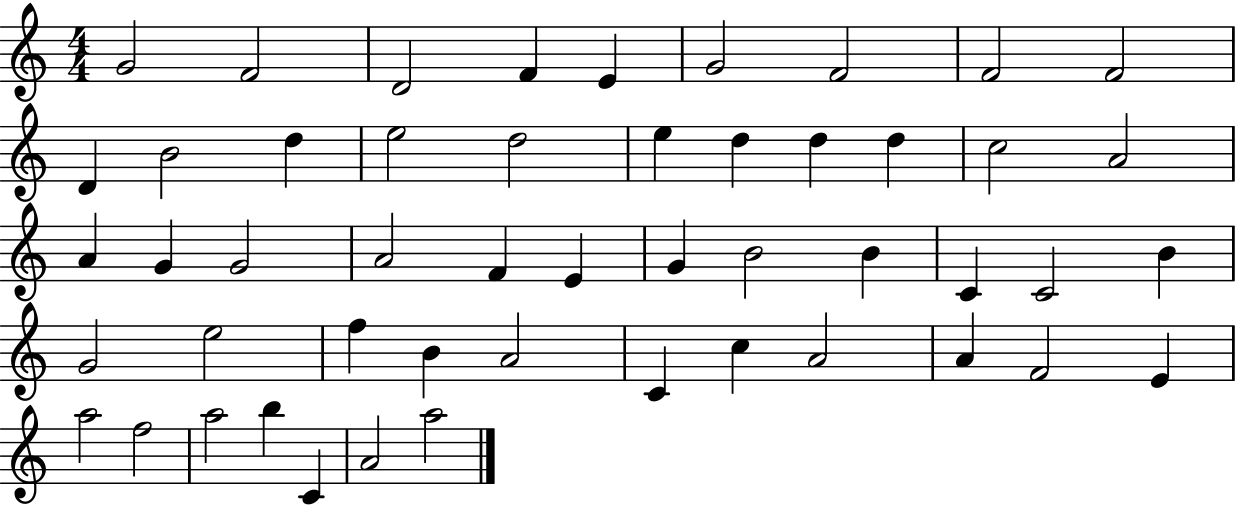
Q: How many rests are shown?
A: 0